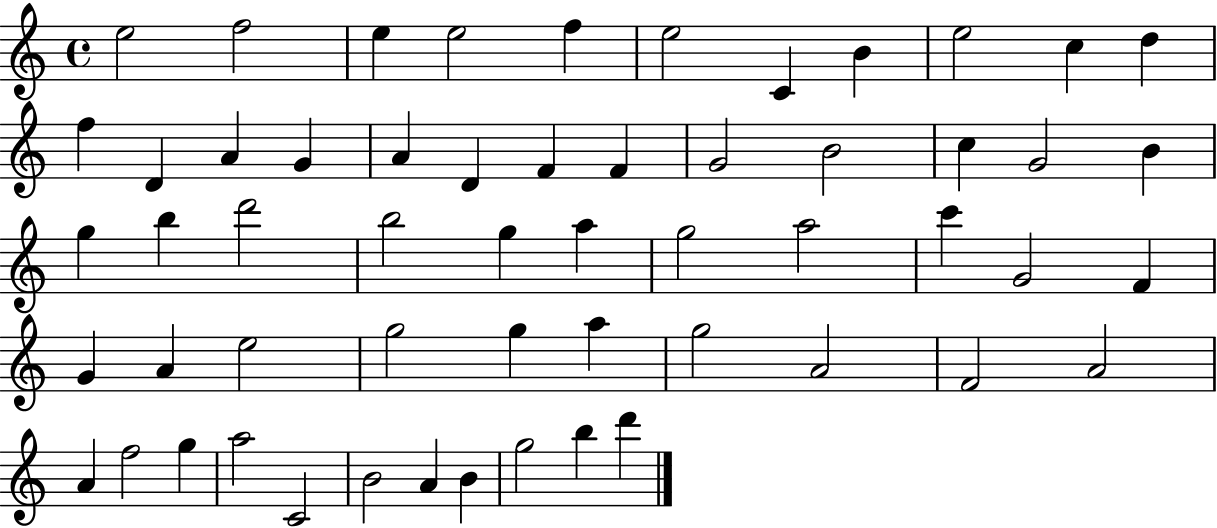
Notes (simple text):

E5/h F5/h E5/q E5/h F5/q E5/h C4/q B4/q E5/h C5/q D5/q F5/q D4/q A4/q G4/q A4/q D4/q F4/q F4/q G4/h B4/h C5/q G4/h B4/q G5/q B5/q D6/h B5/h G5/q A5/q G5/h A5/h C6/q G4/h F4/q G4/q A4/q E5/h G5/h G5/q A5/q G5/h A4/h F4/h A4/h A4/q F5/h G5/q A5/h C4/h B4/h A4/q B4/q G5/h B5/q D6/q